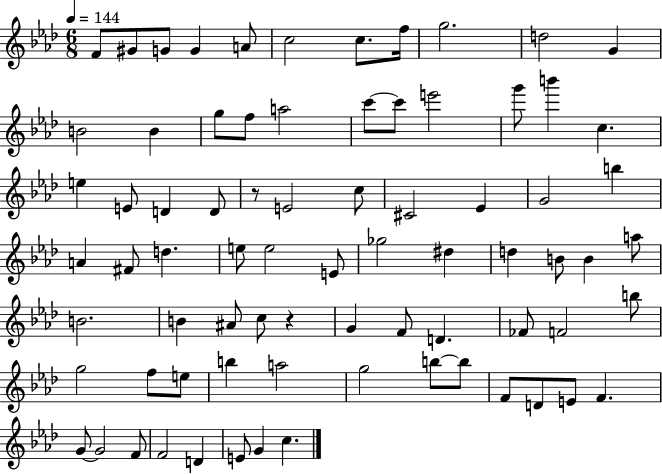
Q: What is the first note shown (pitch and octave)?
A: F4